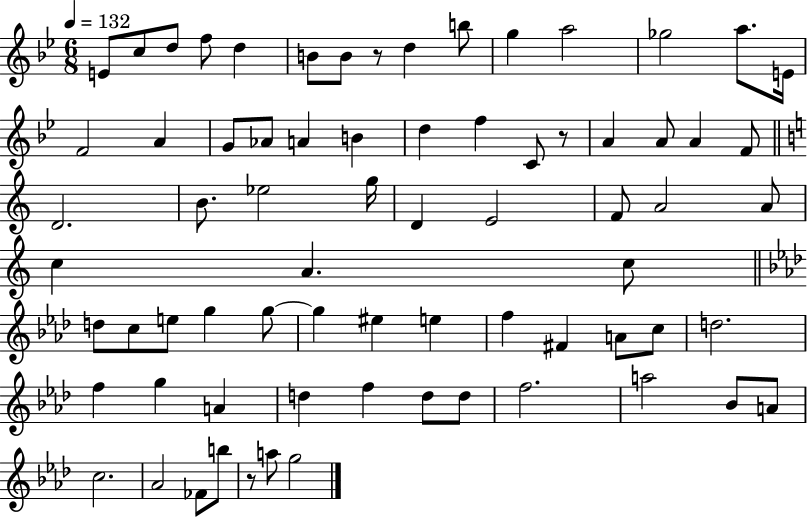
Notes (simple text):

E4/e C5/e D5/e F5/e D5/q B4/e B4/e R/e D5/q B5/e G5/q A5/h Gb5/h A5/e. E4/s F4/h A4/q G4/e Ab4/e A4/q B4/q D5/q F5/q C4/e R/e A4/q A4/e A4/q F4/e D4/h. B4/e. Eb5/h G5/s D4/q E4/h F4/e A4/h A4/e C5/q A4/q. C5/e D5/e C5/e E5/e G5/q G5/e G5/q E#5/q E5/q F5/q F#4/q A4/e C5/e D5/h. F5/q G5/q A4/q D5/q F5/q D5/e D5/e F5/h. A5/h Bb4/e A4/e C5/h. Ab4/h Fb4/e B5/e R/e A5/e G5/h